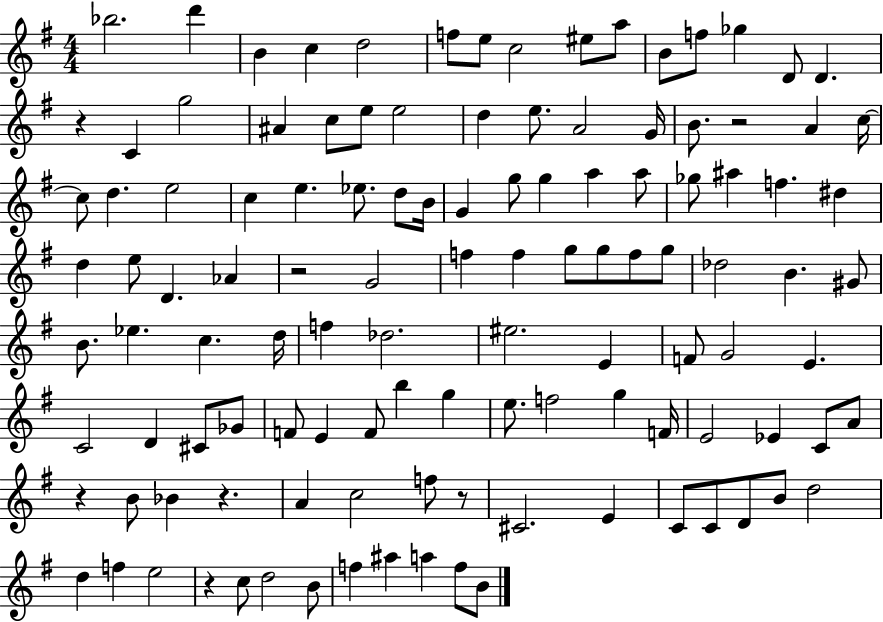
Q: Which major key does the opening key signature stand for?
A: G major